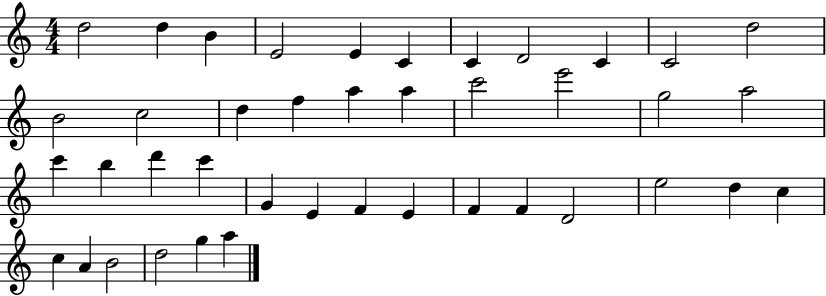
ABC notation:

X:1
T:
M:4/4
L:1/8
K:C
d4 d2 B2 | E4 E2 C2 | C2 D4 C2 | C4 d4 |
B4 c4 | d2 f2 a2 a2 | c'4 e'4 | g4 a4 |
c'2 b2 d'2 c'2 | G2 E2 F2 E2 | F2 F2 D4 | e4 d2 c2 |
c2 A2 B4 | d4 g2 a2 |]